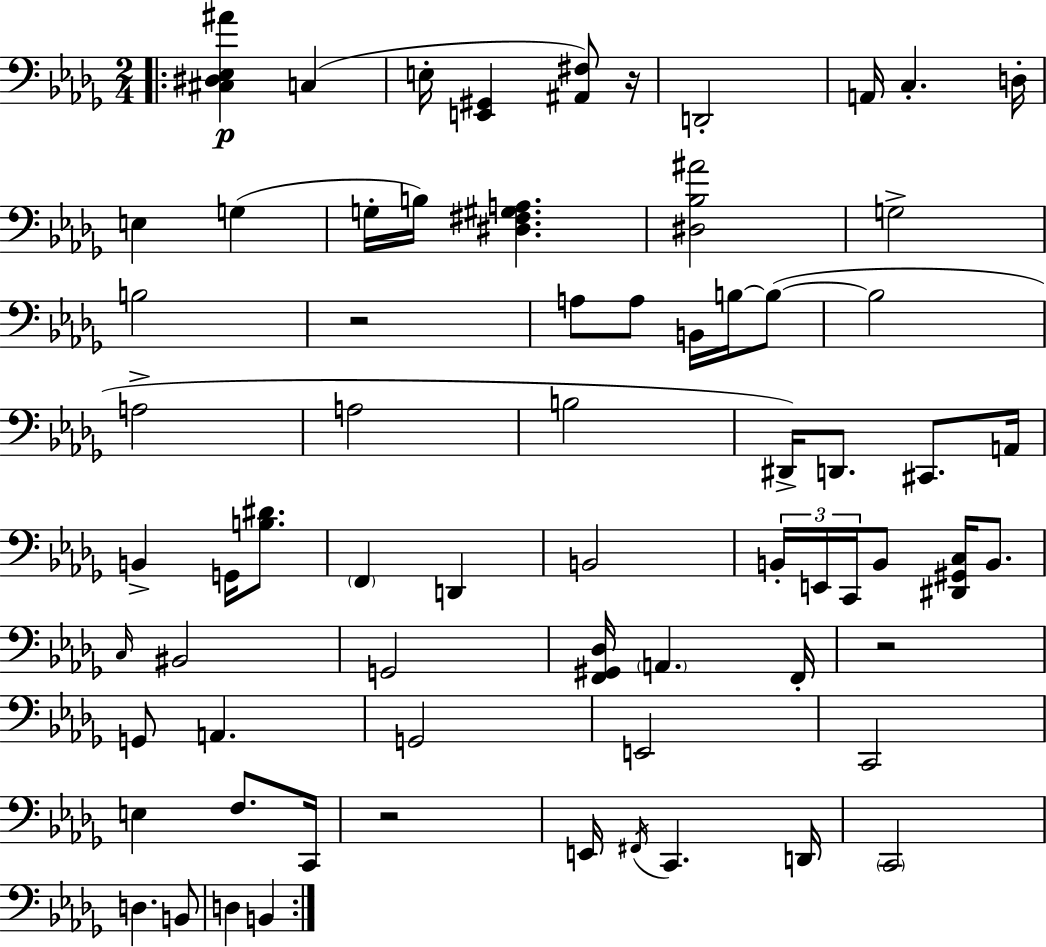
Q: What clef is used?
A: bass